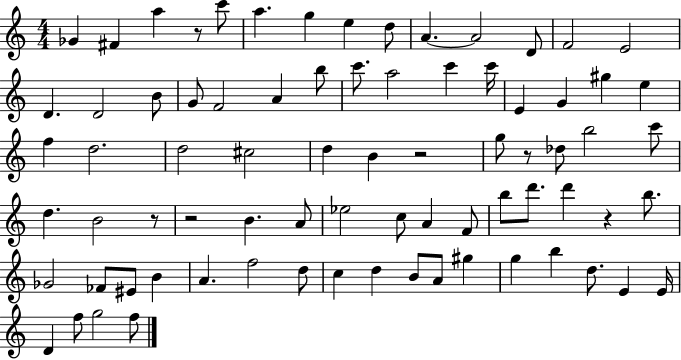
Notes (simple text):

Gb4/q F#4/q A5/q R/e C6/e A5/q. G5/q E5/q D5/e A4/q. A4/h D4/e F4/h E4/h D4/q. D4/h B4/e G4/e F4/h A4/q B5/e C6/e. A5/h C6/q C6/s E4/q G4/q G#5/q E5/q F5/q D5/h. D5/h C#5/h D5/q B4/q R/h G5/e R/e Db5/e B5/h C6/e D5/q. B4/h R/e R/h B4/q. A4/e Eb5/h C5/e A4/q F4/e B5/e D6/e. D6/q R/q B5/e. Gb4/h Fb4/e E#4/e B4/q A4/q. F5/h D5/e C5/q D5/q B4/e A4/e G#5/q G5/q B5/q D5/e. E4/q E4/s D4/q F5/e G5/h F5/e